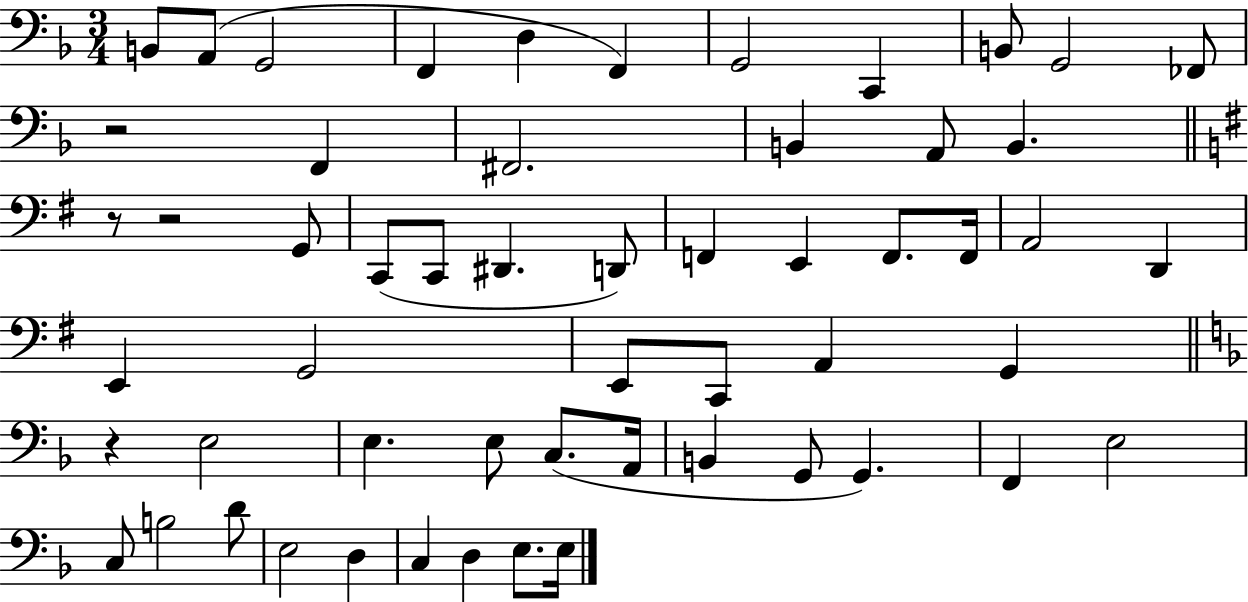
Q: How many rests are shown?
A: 4